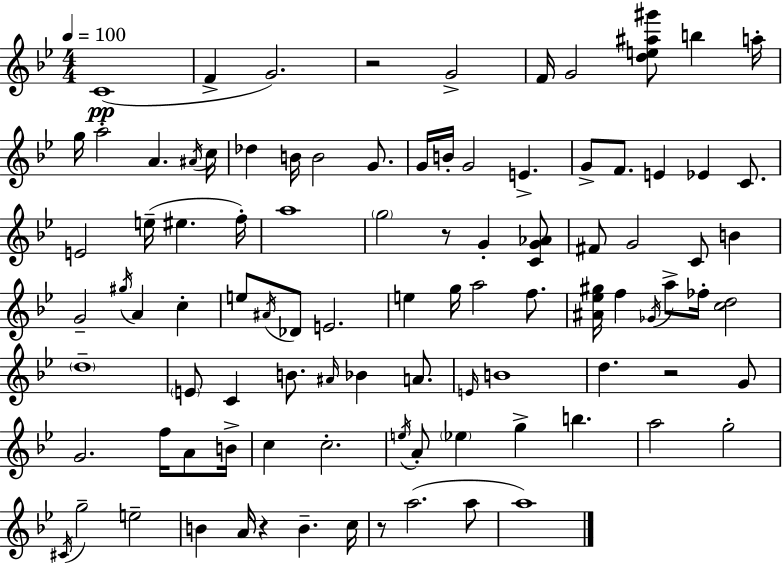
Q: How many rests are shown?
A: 5